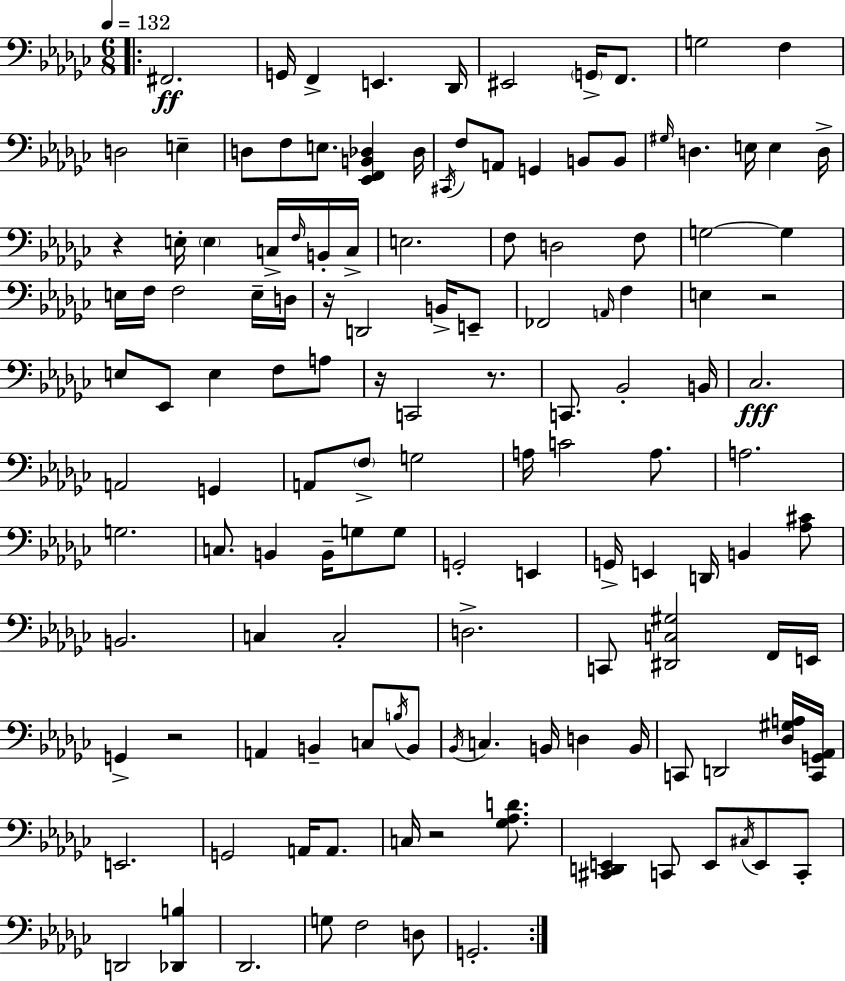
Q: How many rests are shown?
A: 7